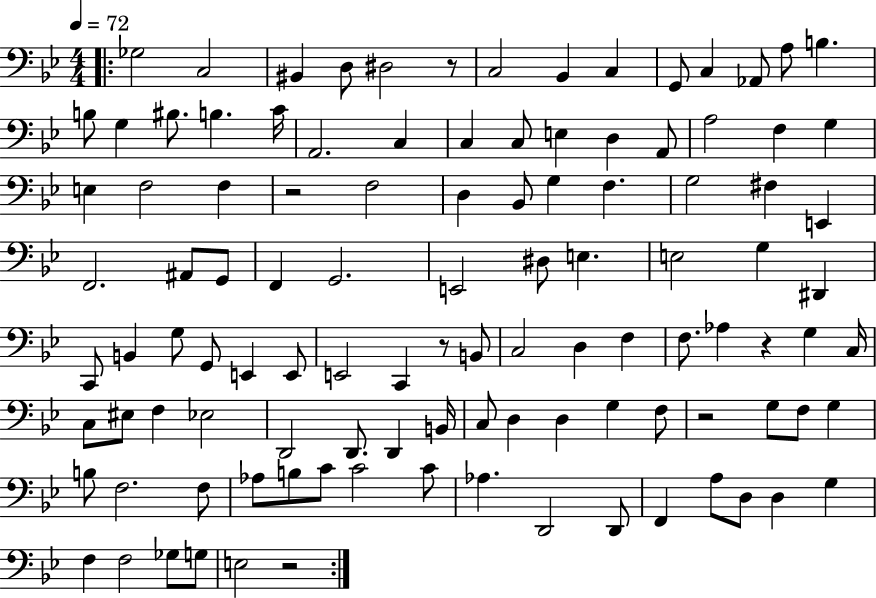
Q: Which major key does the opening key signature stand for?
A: Bb major